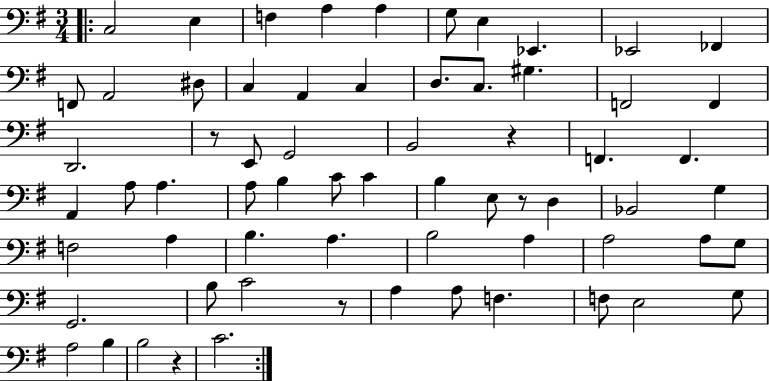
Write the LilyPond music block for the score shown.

{
  \clef bass
  \numericTimeSignature
  \time 3/4
  \key g \major
  \repeat volta 2 { \bar ".|:" c2 e4 | f4 a4 a4 | g8 e4 ees,4. | ees,2 fes,4 | \break f,8 a,2 dis8 | c4 a,4 c4 | d8. c8. gis4. | f,2 f,4 | \break d,2. | r8 e,8 g,2 | b,2 r4 | f,4. f,4. | \break a,4 a8 a4. | a8 b4 c'8 c'4 | b4 e8 r8 d4 | bes,2 g4 | \break f2 a4 | b4. a4. | b2 a4 | a2 a8 g8 | \break g,2. | b8 c'2 r8 | a4 a8 f4. | f8 e2 g8 | \break a2 b4 | b2 r4 | c'2. | }
}